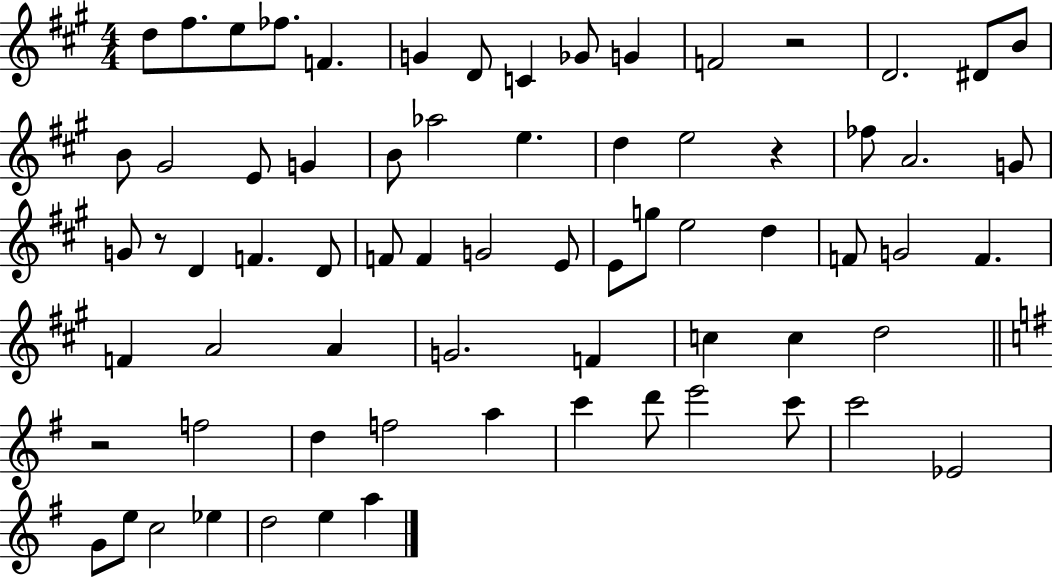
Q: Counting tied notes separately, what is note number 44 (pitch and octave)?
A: A4